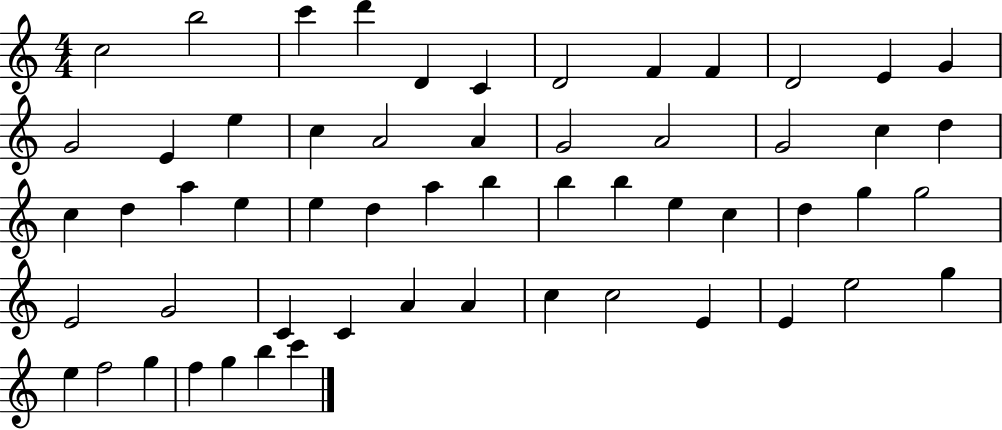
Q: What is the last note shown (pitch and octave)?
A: C6